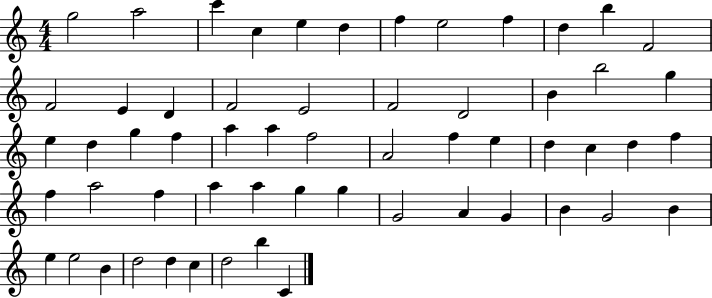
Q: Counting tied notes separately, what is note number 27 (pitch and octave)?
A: A5